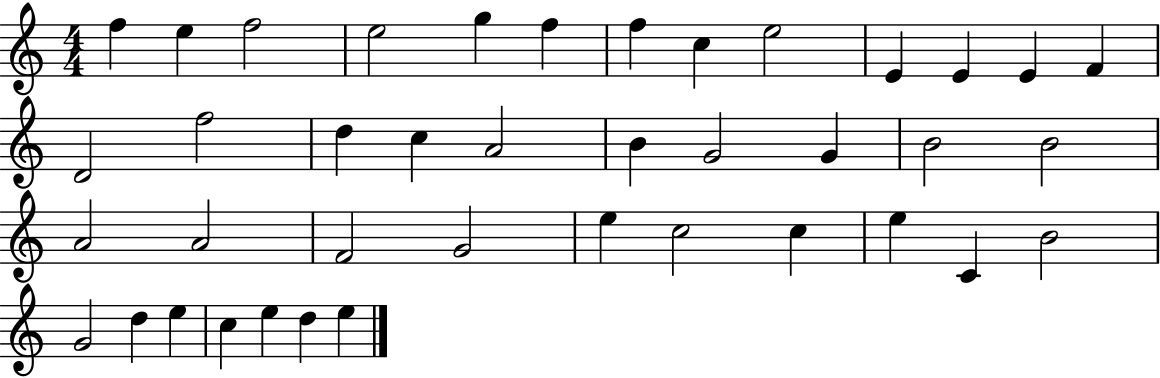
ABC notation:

X:1
T:
M:4/4
L:1/8
K:C
f2 e2 f4 | e4 g2 f2 | f2 c2 e4 | E2 E2 E2 F2 |
D4 f4 | d2 c2 A4 | B2 G4 G2 | B4 B4 |
A4 A4 | F4 G4 | e2 c4 c2 | e2 C2 B4 |
G4 d2 e2 | c2 e2 d2 e2 |]